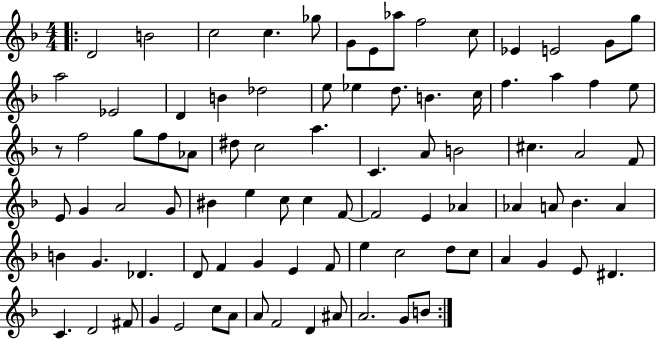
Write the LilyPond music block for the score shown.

{
  \clef treble
  \numericTimeSignature
  \time 4/4
  \key f \major
  \repeat volta 2 { \bar ".|:" d'2 b'2 | c''2 c''4. ges''8 | g'8 e'8 aes''8 f''2 c''8 | ees'4 e'2 g'8 g''8 | \break a''2 ees'2 | d'4 b'4 des''2 | e''8 ees''4 d''8. b'4. c''16 | f''4. a''4 f''4 e''8 | \break r8 f''2 g''8 f''8 aes'8 | dis''8 c''2 a''4. | c'4. a'8 b'2 | cis''4. a'2 f'8 | \break e'8 g'4 a'2 g'8 | bis'4 e''4 c''8 c''4 f'8~ | f'2 e'4 aes'4 | aes'4 a'8 bes'4. a'4 | \break b'4 g'4. des'4. | d'8 f'4 g'4 e'4 f'8 | e''4 c''2 d''8 c''8 | a'4 g'4 e'8 dis'4. | \break c'4. d'2 fis'8 | g'4 e'2 c''8 a'8 | a'8 f'2 d'4 ais'8 | a'2. g'8 b'8 | \break }
}